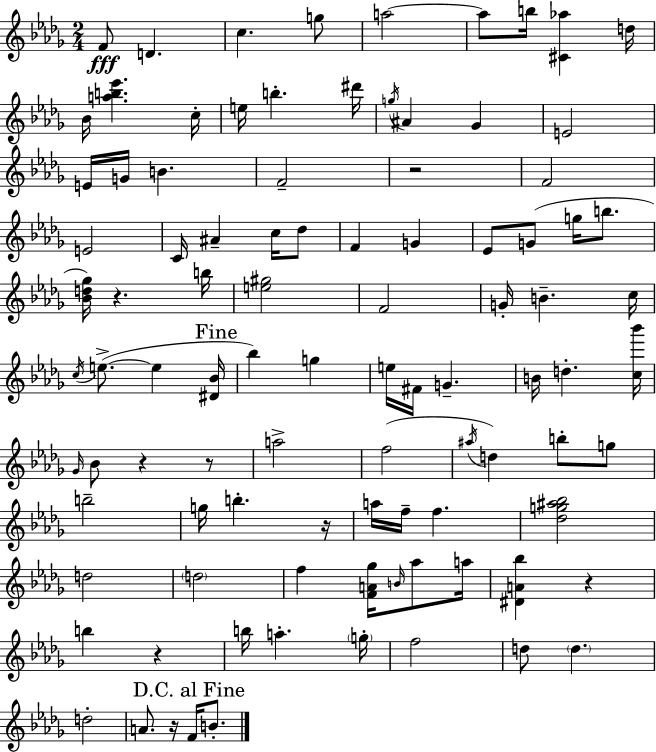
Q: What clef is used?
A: treble